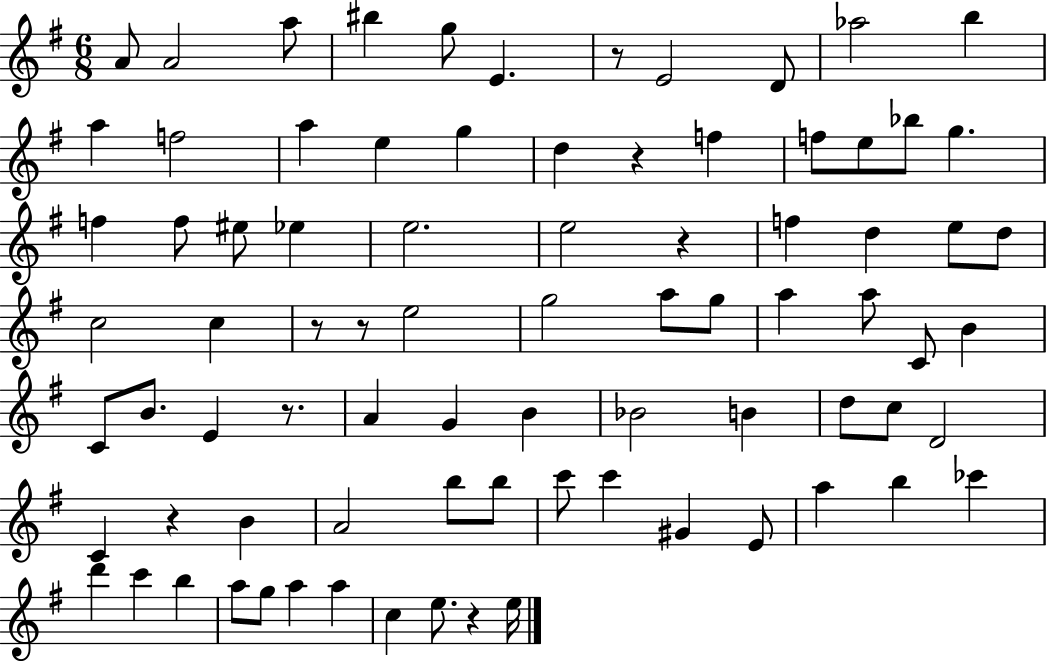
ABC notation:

X:1
T:
M:6/8
L:1/8
K:G
A A4 a | ^b2 g E3 | z E4 D | _a4 b2 |
a2 =f4 | a2 e2 g2 | d2 z2 =f2 | =f e _b g3 |
=f2 =f ^e _e2 | e6 | e4 z2 | =f2 d2 e d |
c4 c2 | z z e4 | g4 a g | a2 a C B2 |
C B3/2 E2 z3/2 | A2 G2 B2 | _B4 =B2 | d c D4 |
C2 z2 B2 | A4 b b | c' c'2 ^G2 E | a2 b2 _c'2 |
d'2 c'2 b2 | a g a2 a2 | c2 e3/2 z2 e/2 |]